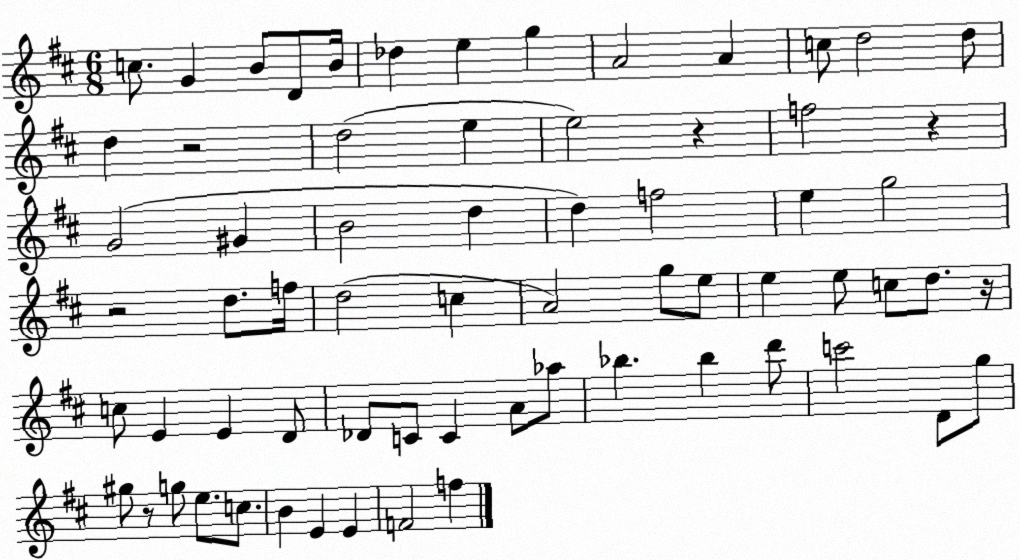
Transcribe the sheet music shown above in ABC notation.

X:1
T:
M:6/8
L:1/8
K:D
=c3/2 G2 B D B/2 | _d2 e2 g2 | A4 A2 | =c d4 d |
d2 z4 | (d4 e2 | e4) z2 | =f4 z2 |
(G4 ^G2 | B4 d2 | d2) =f4 | e2 g4 |
z4 d3/2 =f/2 | (d4 =c2 | A4) g e | e2 e =c d3/2 z/2 |
=c E2 E2 D | _D =C =C2 A _a | _b3 _b2 d' | =c'4 D g |
^g z =g e3/2 =c3/2 | B2 E2 E2 | =F4 =f2 |]